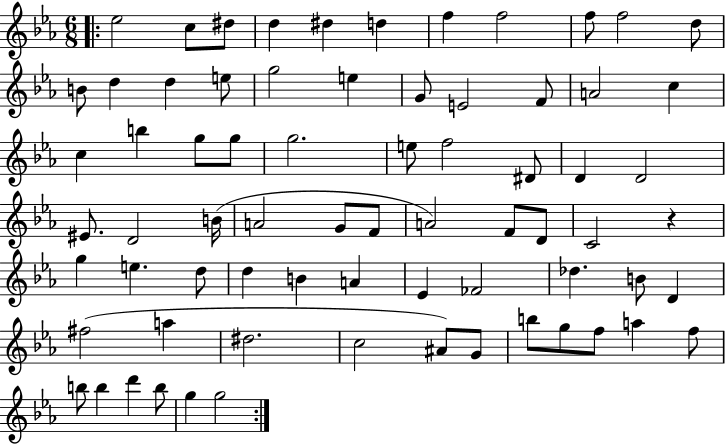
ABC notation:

X:1
T:
M:6/8
L:1/8
K:Eb
|: e4 c ^d | d2 ^d2 =d2 | f2 f4 | f f4 d |
=B d2 d2 =e | g4 =e2 | G =E4 F | =A4 c2 |
c2 =b2 g g | g6 | =e f4 ^D | D2 D4 |
^E3/2 D4 (=B/2 | =A4 G F | =A4) F D | C4 z2 |
g2 =e3 d | d2 =B2 =A2 | E2 _F4 | _d3 =B =D2 |
(^f4 =a2 | ^d6 | c4 ^A) G | =b g f =a2 f |
=b =b2 d'2 =b | g2 g4 :|